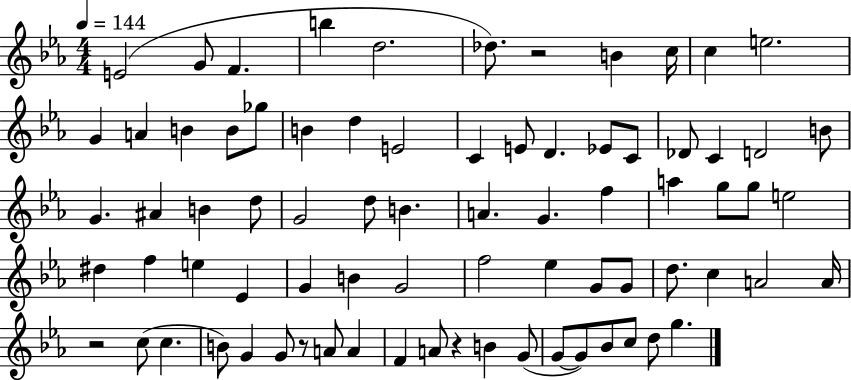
{
  \clef treble
  \numericTimeSignature
  \time 4/4
  \key ees \major
  \tempo 4 = 144
  e'2( g'8 f'4. | b''4 d''2. | des''8.) r2 b'4 c''16 | c''4 e''2. | \break g'4 a'4 b'4 b'8 ges''8 | b'4 d''4 e'2 | c'4 e'8 d'4. ees'8 c'8 | des'8 c'4 d'2 b'8 | \break g'4. ais'4 b'4 d''8 | g'2 d''8 b'4. | a'4. g'4. f''4 | a''4 g''8 g''8 e''2 | \break dis''4 f''4 e''4 ees'4 | g'4 b'4 g'2 | f''2 ees''4 g'8 g'8 | d''8. c''4 a'2 a'16 | \break r2 c''8( c''4. | b'8) g'4 g'8 r8 a'8 a'4 | f'4 a'8 r4 b'4 g'8( | g'8~ g'8) bes'8 c''8 d''8 g''4. | \break \bar "|."
}